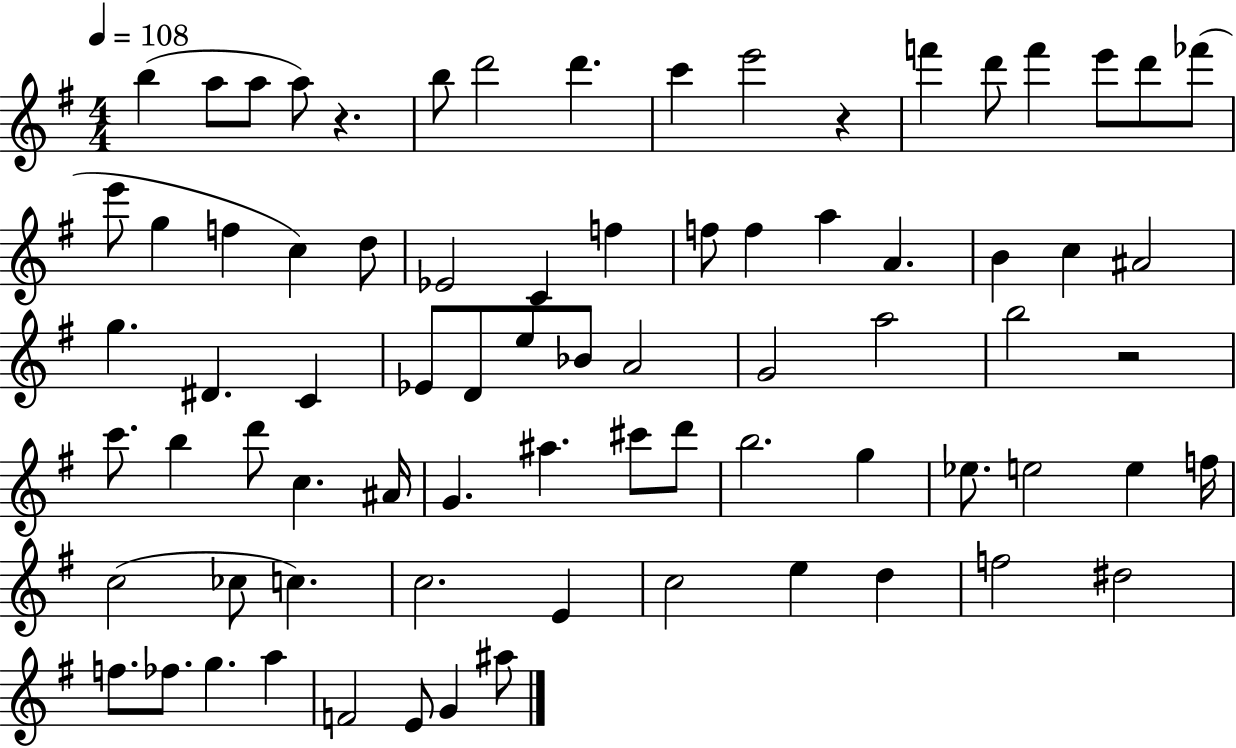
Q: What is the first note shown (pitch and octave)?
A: B5